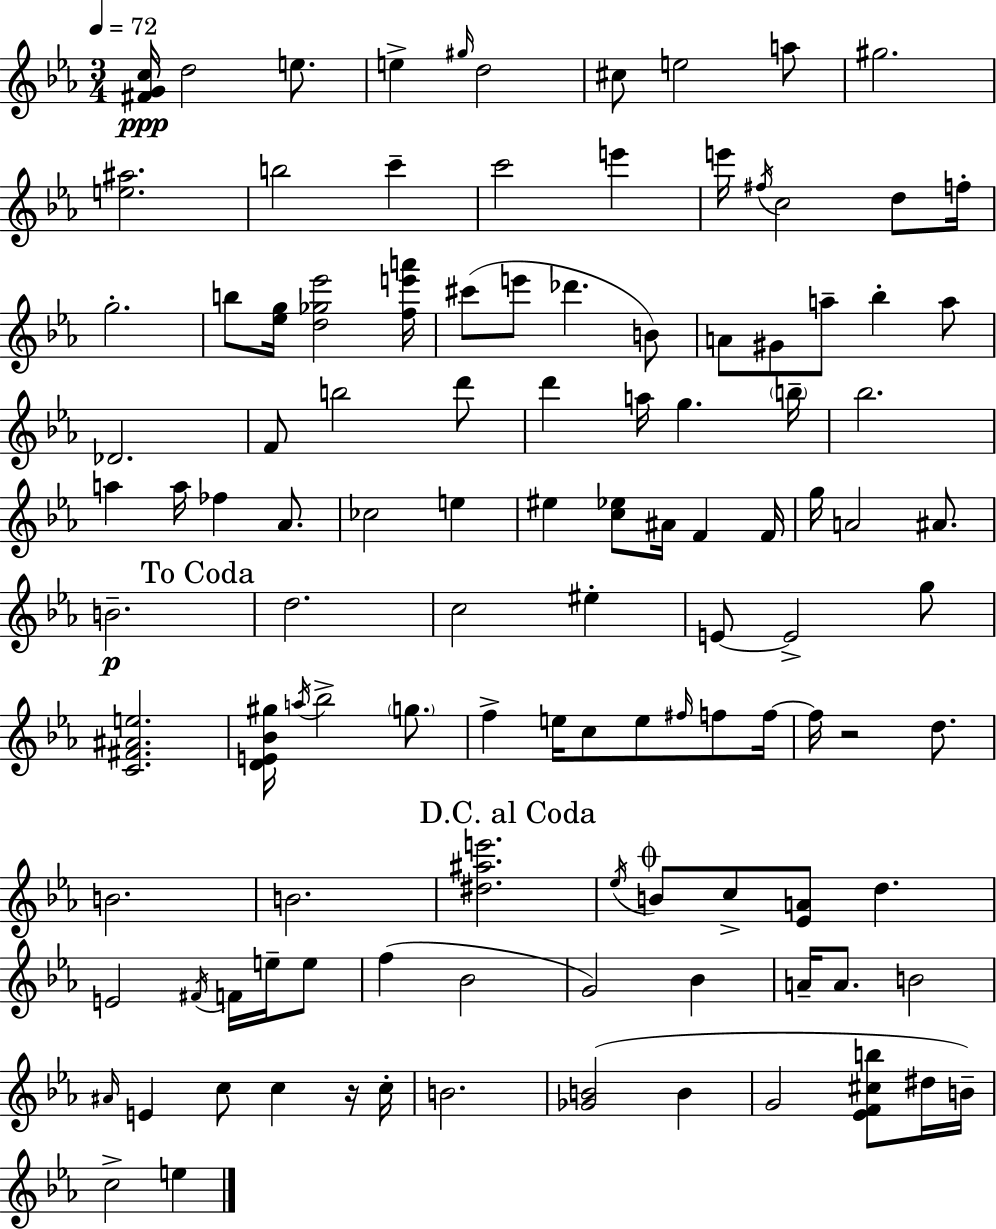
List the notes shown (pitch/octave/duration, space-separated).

[F#4,G4,C5]/s D5/h E5/e. E5/q {G#5/s} D5/h C#5/e E5/h A5/e G#5/h. [E5,A#5]/h. B5/h C6/q C6/h E6/q E6/s {F#5/s} C5/h D5/e F5/s G5/h. B5/e [Eb5,G5]/s [D5,Gb5,Eb6]/h [F5,E6,A6]/s C#6/e E6/e Db6/q. B4/e A4/e G#4/e A5/e Bb5/q A5/e Db4/h. F4/e B5/h D6/e D6/q A5/s G5/q. B5/s Bb5/h. A5/q A5/s Fb5/q Ab4/e. Cb5/h E5/q E#5/q [C5,Eb5]/e A#4/s F4/q F4/s G5/s A4/h A#4/e. B4/h. D5/h. C5/h E#5/q E4/e E4/h G5/e [C4,F#4,A#4,E5]/h. [D4,E4,Bb4,G#5]/s {A5/s} Bb5/h G5/e. F5/q E5/s C5/e E5/e {F#5/s} F5/e F5/s F5/s R/h D5/e. B4/h. B4/h. [D#5,A#5,E6]/h. {Eb5/s} B4/e C5/e [Eb4,A4]/e D5/q. E4/h {F#4/s} F4/s E5/s E5/e F5/q Bb4/h G4/h Bb4/q A4/s A4/e. B4/h {A#4/s} E4/q C5/e C5/q R/s C5/s B4/h. [Gb4,B4]/h B4/q G4/h [Eb4,F4,C#5,B5]/e D#5/s B4/s C5/h E5/q